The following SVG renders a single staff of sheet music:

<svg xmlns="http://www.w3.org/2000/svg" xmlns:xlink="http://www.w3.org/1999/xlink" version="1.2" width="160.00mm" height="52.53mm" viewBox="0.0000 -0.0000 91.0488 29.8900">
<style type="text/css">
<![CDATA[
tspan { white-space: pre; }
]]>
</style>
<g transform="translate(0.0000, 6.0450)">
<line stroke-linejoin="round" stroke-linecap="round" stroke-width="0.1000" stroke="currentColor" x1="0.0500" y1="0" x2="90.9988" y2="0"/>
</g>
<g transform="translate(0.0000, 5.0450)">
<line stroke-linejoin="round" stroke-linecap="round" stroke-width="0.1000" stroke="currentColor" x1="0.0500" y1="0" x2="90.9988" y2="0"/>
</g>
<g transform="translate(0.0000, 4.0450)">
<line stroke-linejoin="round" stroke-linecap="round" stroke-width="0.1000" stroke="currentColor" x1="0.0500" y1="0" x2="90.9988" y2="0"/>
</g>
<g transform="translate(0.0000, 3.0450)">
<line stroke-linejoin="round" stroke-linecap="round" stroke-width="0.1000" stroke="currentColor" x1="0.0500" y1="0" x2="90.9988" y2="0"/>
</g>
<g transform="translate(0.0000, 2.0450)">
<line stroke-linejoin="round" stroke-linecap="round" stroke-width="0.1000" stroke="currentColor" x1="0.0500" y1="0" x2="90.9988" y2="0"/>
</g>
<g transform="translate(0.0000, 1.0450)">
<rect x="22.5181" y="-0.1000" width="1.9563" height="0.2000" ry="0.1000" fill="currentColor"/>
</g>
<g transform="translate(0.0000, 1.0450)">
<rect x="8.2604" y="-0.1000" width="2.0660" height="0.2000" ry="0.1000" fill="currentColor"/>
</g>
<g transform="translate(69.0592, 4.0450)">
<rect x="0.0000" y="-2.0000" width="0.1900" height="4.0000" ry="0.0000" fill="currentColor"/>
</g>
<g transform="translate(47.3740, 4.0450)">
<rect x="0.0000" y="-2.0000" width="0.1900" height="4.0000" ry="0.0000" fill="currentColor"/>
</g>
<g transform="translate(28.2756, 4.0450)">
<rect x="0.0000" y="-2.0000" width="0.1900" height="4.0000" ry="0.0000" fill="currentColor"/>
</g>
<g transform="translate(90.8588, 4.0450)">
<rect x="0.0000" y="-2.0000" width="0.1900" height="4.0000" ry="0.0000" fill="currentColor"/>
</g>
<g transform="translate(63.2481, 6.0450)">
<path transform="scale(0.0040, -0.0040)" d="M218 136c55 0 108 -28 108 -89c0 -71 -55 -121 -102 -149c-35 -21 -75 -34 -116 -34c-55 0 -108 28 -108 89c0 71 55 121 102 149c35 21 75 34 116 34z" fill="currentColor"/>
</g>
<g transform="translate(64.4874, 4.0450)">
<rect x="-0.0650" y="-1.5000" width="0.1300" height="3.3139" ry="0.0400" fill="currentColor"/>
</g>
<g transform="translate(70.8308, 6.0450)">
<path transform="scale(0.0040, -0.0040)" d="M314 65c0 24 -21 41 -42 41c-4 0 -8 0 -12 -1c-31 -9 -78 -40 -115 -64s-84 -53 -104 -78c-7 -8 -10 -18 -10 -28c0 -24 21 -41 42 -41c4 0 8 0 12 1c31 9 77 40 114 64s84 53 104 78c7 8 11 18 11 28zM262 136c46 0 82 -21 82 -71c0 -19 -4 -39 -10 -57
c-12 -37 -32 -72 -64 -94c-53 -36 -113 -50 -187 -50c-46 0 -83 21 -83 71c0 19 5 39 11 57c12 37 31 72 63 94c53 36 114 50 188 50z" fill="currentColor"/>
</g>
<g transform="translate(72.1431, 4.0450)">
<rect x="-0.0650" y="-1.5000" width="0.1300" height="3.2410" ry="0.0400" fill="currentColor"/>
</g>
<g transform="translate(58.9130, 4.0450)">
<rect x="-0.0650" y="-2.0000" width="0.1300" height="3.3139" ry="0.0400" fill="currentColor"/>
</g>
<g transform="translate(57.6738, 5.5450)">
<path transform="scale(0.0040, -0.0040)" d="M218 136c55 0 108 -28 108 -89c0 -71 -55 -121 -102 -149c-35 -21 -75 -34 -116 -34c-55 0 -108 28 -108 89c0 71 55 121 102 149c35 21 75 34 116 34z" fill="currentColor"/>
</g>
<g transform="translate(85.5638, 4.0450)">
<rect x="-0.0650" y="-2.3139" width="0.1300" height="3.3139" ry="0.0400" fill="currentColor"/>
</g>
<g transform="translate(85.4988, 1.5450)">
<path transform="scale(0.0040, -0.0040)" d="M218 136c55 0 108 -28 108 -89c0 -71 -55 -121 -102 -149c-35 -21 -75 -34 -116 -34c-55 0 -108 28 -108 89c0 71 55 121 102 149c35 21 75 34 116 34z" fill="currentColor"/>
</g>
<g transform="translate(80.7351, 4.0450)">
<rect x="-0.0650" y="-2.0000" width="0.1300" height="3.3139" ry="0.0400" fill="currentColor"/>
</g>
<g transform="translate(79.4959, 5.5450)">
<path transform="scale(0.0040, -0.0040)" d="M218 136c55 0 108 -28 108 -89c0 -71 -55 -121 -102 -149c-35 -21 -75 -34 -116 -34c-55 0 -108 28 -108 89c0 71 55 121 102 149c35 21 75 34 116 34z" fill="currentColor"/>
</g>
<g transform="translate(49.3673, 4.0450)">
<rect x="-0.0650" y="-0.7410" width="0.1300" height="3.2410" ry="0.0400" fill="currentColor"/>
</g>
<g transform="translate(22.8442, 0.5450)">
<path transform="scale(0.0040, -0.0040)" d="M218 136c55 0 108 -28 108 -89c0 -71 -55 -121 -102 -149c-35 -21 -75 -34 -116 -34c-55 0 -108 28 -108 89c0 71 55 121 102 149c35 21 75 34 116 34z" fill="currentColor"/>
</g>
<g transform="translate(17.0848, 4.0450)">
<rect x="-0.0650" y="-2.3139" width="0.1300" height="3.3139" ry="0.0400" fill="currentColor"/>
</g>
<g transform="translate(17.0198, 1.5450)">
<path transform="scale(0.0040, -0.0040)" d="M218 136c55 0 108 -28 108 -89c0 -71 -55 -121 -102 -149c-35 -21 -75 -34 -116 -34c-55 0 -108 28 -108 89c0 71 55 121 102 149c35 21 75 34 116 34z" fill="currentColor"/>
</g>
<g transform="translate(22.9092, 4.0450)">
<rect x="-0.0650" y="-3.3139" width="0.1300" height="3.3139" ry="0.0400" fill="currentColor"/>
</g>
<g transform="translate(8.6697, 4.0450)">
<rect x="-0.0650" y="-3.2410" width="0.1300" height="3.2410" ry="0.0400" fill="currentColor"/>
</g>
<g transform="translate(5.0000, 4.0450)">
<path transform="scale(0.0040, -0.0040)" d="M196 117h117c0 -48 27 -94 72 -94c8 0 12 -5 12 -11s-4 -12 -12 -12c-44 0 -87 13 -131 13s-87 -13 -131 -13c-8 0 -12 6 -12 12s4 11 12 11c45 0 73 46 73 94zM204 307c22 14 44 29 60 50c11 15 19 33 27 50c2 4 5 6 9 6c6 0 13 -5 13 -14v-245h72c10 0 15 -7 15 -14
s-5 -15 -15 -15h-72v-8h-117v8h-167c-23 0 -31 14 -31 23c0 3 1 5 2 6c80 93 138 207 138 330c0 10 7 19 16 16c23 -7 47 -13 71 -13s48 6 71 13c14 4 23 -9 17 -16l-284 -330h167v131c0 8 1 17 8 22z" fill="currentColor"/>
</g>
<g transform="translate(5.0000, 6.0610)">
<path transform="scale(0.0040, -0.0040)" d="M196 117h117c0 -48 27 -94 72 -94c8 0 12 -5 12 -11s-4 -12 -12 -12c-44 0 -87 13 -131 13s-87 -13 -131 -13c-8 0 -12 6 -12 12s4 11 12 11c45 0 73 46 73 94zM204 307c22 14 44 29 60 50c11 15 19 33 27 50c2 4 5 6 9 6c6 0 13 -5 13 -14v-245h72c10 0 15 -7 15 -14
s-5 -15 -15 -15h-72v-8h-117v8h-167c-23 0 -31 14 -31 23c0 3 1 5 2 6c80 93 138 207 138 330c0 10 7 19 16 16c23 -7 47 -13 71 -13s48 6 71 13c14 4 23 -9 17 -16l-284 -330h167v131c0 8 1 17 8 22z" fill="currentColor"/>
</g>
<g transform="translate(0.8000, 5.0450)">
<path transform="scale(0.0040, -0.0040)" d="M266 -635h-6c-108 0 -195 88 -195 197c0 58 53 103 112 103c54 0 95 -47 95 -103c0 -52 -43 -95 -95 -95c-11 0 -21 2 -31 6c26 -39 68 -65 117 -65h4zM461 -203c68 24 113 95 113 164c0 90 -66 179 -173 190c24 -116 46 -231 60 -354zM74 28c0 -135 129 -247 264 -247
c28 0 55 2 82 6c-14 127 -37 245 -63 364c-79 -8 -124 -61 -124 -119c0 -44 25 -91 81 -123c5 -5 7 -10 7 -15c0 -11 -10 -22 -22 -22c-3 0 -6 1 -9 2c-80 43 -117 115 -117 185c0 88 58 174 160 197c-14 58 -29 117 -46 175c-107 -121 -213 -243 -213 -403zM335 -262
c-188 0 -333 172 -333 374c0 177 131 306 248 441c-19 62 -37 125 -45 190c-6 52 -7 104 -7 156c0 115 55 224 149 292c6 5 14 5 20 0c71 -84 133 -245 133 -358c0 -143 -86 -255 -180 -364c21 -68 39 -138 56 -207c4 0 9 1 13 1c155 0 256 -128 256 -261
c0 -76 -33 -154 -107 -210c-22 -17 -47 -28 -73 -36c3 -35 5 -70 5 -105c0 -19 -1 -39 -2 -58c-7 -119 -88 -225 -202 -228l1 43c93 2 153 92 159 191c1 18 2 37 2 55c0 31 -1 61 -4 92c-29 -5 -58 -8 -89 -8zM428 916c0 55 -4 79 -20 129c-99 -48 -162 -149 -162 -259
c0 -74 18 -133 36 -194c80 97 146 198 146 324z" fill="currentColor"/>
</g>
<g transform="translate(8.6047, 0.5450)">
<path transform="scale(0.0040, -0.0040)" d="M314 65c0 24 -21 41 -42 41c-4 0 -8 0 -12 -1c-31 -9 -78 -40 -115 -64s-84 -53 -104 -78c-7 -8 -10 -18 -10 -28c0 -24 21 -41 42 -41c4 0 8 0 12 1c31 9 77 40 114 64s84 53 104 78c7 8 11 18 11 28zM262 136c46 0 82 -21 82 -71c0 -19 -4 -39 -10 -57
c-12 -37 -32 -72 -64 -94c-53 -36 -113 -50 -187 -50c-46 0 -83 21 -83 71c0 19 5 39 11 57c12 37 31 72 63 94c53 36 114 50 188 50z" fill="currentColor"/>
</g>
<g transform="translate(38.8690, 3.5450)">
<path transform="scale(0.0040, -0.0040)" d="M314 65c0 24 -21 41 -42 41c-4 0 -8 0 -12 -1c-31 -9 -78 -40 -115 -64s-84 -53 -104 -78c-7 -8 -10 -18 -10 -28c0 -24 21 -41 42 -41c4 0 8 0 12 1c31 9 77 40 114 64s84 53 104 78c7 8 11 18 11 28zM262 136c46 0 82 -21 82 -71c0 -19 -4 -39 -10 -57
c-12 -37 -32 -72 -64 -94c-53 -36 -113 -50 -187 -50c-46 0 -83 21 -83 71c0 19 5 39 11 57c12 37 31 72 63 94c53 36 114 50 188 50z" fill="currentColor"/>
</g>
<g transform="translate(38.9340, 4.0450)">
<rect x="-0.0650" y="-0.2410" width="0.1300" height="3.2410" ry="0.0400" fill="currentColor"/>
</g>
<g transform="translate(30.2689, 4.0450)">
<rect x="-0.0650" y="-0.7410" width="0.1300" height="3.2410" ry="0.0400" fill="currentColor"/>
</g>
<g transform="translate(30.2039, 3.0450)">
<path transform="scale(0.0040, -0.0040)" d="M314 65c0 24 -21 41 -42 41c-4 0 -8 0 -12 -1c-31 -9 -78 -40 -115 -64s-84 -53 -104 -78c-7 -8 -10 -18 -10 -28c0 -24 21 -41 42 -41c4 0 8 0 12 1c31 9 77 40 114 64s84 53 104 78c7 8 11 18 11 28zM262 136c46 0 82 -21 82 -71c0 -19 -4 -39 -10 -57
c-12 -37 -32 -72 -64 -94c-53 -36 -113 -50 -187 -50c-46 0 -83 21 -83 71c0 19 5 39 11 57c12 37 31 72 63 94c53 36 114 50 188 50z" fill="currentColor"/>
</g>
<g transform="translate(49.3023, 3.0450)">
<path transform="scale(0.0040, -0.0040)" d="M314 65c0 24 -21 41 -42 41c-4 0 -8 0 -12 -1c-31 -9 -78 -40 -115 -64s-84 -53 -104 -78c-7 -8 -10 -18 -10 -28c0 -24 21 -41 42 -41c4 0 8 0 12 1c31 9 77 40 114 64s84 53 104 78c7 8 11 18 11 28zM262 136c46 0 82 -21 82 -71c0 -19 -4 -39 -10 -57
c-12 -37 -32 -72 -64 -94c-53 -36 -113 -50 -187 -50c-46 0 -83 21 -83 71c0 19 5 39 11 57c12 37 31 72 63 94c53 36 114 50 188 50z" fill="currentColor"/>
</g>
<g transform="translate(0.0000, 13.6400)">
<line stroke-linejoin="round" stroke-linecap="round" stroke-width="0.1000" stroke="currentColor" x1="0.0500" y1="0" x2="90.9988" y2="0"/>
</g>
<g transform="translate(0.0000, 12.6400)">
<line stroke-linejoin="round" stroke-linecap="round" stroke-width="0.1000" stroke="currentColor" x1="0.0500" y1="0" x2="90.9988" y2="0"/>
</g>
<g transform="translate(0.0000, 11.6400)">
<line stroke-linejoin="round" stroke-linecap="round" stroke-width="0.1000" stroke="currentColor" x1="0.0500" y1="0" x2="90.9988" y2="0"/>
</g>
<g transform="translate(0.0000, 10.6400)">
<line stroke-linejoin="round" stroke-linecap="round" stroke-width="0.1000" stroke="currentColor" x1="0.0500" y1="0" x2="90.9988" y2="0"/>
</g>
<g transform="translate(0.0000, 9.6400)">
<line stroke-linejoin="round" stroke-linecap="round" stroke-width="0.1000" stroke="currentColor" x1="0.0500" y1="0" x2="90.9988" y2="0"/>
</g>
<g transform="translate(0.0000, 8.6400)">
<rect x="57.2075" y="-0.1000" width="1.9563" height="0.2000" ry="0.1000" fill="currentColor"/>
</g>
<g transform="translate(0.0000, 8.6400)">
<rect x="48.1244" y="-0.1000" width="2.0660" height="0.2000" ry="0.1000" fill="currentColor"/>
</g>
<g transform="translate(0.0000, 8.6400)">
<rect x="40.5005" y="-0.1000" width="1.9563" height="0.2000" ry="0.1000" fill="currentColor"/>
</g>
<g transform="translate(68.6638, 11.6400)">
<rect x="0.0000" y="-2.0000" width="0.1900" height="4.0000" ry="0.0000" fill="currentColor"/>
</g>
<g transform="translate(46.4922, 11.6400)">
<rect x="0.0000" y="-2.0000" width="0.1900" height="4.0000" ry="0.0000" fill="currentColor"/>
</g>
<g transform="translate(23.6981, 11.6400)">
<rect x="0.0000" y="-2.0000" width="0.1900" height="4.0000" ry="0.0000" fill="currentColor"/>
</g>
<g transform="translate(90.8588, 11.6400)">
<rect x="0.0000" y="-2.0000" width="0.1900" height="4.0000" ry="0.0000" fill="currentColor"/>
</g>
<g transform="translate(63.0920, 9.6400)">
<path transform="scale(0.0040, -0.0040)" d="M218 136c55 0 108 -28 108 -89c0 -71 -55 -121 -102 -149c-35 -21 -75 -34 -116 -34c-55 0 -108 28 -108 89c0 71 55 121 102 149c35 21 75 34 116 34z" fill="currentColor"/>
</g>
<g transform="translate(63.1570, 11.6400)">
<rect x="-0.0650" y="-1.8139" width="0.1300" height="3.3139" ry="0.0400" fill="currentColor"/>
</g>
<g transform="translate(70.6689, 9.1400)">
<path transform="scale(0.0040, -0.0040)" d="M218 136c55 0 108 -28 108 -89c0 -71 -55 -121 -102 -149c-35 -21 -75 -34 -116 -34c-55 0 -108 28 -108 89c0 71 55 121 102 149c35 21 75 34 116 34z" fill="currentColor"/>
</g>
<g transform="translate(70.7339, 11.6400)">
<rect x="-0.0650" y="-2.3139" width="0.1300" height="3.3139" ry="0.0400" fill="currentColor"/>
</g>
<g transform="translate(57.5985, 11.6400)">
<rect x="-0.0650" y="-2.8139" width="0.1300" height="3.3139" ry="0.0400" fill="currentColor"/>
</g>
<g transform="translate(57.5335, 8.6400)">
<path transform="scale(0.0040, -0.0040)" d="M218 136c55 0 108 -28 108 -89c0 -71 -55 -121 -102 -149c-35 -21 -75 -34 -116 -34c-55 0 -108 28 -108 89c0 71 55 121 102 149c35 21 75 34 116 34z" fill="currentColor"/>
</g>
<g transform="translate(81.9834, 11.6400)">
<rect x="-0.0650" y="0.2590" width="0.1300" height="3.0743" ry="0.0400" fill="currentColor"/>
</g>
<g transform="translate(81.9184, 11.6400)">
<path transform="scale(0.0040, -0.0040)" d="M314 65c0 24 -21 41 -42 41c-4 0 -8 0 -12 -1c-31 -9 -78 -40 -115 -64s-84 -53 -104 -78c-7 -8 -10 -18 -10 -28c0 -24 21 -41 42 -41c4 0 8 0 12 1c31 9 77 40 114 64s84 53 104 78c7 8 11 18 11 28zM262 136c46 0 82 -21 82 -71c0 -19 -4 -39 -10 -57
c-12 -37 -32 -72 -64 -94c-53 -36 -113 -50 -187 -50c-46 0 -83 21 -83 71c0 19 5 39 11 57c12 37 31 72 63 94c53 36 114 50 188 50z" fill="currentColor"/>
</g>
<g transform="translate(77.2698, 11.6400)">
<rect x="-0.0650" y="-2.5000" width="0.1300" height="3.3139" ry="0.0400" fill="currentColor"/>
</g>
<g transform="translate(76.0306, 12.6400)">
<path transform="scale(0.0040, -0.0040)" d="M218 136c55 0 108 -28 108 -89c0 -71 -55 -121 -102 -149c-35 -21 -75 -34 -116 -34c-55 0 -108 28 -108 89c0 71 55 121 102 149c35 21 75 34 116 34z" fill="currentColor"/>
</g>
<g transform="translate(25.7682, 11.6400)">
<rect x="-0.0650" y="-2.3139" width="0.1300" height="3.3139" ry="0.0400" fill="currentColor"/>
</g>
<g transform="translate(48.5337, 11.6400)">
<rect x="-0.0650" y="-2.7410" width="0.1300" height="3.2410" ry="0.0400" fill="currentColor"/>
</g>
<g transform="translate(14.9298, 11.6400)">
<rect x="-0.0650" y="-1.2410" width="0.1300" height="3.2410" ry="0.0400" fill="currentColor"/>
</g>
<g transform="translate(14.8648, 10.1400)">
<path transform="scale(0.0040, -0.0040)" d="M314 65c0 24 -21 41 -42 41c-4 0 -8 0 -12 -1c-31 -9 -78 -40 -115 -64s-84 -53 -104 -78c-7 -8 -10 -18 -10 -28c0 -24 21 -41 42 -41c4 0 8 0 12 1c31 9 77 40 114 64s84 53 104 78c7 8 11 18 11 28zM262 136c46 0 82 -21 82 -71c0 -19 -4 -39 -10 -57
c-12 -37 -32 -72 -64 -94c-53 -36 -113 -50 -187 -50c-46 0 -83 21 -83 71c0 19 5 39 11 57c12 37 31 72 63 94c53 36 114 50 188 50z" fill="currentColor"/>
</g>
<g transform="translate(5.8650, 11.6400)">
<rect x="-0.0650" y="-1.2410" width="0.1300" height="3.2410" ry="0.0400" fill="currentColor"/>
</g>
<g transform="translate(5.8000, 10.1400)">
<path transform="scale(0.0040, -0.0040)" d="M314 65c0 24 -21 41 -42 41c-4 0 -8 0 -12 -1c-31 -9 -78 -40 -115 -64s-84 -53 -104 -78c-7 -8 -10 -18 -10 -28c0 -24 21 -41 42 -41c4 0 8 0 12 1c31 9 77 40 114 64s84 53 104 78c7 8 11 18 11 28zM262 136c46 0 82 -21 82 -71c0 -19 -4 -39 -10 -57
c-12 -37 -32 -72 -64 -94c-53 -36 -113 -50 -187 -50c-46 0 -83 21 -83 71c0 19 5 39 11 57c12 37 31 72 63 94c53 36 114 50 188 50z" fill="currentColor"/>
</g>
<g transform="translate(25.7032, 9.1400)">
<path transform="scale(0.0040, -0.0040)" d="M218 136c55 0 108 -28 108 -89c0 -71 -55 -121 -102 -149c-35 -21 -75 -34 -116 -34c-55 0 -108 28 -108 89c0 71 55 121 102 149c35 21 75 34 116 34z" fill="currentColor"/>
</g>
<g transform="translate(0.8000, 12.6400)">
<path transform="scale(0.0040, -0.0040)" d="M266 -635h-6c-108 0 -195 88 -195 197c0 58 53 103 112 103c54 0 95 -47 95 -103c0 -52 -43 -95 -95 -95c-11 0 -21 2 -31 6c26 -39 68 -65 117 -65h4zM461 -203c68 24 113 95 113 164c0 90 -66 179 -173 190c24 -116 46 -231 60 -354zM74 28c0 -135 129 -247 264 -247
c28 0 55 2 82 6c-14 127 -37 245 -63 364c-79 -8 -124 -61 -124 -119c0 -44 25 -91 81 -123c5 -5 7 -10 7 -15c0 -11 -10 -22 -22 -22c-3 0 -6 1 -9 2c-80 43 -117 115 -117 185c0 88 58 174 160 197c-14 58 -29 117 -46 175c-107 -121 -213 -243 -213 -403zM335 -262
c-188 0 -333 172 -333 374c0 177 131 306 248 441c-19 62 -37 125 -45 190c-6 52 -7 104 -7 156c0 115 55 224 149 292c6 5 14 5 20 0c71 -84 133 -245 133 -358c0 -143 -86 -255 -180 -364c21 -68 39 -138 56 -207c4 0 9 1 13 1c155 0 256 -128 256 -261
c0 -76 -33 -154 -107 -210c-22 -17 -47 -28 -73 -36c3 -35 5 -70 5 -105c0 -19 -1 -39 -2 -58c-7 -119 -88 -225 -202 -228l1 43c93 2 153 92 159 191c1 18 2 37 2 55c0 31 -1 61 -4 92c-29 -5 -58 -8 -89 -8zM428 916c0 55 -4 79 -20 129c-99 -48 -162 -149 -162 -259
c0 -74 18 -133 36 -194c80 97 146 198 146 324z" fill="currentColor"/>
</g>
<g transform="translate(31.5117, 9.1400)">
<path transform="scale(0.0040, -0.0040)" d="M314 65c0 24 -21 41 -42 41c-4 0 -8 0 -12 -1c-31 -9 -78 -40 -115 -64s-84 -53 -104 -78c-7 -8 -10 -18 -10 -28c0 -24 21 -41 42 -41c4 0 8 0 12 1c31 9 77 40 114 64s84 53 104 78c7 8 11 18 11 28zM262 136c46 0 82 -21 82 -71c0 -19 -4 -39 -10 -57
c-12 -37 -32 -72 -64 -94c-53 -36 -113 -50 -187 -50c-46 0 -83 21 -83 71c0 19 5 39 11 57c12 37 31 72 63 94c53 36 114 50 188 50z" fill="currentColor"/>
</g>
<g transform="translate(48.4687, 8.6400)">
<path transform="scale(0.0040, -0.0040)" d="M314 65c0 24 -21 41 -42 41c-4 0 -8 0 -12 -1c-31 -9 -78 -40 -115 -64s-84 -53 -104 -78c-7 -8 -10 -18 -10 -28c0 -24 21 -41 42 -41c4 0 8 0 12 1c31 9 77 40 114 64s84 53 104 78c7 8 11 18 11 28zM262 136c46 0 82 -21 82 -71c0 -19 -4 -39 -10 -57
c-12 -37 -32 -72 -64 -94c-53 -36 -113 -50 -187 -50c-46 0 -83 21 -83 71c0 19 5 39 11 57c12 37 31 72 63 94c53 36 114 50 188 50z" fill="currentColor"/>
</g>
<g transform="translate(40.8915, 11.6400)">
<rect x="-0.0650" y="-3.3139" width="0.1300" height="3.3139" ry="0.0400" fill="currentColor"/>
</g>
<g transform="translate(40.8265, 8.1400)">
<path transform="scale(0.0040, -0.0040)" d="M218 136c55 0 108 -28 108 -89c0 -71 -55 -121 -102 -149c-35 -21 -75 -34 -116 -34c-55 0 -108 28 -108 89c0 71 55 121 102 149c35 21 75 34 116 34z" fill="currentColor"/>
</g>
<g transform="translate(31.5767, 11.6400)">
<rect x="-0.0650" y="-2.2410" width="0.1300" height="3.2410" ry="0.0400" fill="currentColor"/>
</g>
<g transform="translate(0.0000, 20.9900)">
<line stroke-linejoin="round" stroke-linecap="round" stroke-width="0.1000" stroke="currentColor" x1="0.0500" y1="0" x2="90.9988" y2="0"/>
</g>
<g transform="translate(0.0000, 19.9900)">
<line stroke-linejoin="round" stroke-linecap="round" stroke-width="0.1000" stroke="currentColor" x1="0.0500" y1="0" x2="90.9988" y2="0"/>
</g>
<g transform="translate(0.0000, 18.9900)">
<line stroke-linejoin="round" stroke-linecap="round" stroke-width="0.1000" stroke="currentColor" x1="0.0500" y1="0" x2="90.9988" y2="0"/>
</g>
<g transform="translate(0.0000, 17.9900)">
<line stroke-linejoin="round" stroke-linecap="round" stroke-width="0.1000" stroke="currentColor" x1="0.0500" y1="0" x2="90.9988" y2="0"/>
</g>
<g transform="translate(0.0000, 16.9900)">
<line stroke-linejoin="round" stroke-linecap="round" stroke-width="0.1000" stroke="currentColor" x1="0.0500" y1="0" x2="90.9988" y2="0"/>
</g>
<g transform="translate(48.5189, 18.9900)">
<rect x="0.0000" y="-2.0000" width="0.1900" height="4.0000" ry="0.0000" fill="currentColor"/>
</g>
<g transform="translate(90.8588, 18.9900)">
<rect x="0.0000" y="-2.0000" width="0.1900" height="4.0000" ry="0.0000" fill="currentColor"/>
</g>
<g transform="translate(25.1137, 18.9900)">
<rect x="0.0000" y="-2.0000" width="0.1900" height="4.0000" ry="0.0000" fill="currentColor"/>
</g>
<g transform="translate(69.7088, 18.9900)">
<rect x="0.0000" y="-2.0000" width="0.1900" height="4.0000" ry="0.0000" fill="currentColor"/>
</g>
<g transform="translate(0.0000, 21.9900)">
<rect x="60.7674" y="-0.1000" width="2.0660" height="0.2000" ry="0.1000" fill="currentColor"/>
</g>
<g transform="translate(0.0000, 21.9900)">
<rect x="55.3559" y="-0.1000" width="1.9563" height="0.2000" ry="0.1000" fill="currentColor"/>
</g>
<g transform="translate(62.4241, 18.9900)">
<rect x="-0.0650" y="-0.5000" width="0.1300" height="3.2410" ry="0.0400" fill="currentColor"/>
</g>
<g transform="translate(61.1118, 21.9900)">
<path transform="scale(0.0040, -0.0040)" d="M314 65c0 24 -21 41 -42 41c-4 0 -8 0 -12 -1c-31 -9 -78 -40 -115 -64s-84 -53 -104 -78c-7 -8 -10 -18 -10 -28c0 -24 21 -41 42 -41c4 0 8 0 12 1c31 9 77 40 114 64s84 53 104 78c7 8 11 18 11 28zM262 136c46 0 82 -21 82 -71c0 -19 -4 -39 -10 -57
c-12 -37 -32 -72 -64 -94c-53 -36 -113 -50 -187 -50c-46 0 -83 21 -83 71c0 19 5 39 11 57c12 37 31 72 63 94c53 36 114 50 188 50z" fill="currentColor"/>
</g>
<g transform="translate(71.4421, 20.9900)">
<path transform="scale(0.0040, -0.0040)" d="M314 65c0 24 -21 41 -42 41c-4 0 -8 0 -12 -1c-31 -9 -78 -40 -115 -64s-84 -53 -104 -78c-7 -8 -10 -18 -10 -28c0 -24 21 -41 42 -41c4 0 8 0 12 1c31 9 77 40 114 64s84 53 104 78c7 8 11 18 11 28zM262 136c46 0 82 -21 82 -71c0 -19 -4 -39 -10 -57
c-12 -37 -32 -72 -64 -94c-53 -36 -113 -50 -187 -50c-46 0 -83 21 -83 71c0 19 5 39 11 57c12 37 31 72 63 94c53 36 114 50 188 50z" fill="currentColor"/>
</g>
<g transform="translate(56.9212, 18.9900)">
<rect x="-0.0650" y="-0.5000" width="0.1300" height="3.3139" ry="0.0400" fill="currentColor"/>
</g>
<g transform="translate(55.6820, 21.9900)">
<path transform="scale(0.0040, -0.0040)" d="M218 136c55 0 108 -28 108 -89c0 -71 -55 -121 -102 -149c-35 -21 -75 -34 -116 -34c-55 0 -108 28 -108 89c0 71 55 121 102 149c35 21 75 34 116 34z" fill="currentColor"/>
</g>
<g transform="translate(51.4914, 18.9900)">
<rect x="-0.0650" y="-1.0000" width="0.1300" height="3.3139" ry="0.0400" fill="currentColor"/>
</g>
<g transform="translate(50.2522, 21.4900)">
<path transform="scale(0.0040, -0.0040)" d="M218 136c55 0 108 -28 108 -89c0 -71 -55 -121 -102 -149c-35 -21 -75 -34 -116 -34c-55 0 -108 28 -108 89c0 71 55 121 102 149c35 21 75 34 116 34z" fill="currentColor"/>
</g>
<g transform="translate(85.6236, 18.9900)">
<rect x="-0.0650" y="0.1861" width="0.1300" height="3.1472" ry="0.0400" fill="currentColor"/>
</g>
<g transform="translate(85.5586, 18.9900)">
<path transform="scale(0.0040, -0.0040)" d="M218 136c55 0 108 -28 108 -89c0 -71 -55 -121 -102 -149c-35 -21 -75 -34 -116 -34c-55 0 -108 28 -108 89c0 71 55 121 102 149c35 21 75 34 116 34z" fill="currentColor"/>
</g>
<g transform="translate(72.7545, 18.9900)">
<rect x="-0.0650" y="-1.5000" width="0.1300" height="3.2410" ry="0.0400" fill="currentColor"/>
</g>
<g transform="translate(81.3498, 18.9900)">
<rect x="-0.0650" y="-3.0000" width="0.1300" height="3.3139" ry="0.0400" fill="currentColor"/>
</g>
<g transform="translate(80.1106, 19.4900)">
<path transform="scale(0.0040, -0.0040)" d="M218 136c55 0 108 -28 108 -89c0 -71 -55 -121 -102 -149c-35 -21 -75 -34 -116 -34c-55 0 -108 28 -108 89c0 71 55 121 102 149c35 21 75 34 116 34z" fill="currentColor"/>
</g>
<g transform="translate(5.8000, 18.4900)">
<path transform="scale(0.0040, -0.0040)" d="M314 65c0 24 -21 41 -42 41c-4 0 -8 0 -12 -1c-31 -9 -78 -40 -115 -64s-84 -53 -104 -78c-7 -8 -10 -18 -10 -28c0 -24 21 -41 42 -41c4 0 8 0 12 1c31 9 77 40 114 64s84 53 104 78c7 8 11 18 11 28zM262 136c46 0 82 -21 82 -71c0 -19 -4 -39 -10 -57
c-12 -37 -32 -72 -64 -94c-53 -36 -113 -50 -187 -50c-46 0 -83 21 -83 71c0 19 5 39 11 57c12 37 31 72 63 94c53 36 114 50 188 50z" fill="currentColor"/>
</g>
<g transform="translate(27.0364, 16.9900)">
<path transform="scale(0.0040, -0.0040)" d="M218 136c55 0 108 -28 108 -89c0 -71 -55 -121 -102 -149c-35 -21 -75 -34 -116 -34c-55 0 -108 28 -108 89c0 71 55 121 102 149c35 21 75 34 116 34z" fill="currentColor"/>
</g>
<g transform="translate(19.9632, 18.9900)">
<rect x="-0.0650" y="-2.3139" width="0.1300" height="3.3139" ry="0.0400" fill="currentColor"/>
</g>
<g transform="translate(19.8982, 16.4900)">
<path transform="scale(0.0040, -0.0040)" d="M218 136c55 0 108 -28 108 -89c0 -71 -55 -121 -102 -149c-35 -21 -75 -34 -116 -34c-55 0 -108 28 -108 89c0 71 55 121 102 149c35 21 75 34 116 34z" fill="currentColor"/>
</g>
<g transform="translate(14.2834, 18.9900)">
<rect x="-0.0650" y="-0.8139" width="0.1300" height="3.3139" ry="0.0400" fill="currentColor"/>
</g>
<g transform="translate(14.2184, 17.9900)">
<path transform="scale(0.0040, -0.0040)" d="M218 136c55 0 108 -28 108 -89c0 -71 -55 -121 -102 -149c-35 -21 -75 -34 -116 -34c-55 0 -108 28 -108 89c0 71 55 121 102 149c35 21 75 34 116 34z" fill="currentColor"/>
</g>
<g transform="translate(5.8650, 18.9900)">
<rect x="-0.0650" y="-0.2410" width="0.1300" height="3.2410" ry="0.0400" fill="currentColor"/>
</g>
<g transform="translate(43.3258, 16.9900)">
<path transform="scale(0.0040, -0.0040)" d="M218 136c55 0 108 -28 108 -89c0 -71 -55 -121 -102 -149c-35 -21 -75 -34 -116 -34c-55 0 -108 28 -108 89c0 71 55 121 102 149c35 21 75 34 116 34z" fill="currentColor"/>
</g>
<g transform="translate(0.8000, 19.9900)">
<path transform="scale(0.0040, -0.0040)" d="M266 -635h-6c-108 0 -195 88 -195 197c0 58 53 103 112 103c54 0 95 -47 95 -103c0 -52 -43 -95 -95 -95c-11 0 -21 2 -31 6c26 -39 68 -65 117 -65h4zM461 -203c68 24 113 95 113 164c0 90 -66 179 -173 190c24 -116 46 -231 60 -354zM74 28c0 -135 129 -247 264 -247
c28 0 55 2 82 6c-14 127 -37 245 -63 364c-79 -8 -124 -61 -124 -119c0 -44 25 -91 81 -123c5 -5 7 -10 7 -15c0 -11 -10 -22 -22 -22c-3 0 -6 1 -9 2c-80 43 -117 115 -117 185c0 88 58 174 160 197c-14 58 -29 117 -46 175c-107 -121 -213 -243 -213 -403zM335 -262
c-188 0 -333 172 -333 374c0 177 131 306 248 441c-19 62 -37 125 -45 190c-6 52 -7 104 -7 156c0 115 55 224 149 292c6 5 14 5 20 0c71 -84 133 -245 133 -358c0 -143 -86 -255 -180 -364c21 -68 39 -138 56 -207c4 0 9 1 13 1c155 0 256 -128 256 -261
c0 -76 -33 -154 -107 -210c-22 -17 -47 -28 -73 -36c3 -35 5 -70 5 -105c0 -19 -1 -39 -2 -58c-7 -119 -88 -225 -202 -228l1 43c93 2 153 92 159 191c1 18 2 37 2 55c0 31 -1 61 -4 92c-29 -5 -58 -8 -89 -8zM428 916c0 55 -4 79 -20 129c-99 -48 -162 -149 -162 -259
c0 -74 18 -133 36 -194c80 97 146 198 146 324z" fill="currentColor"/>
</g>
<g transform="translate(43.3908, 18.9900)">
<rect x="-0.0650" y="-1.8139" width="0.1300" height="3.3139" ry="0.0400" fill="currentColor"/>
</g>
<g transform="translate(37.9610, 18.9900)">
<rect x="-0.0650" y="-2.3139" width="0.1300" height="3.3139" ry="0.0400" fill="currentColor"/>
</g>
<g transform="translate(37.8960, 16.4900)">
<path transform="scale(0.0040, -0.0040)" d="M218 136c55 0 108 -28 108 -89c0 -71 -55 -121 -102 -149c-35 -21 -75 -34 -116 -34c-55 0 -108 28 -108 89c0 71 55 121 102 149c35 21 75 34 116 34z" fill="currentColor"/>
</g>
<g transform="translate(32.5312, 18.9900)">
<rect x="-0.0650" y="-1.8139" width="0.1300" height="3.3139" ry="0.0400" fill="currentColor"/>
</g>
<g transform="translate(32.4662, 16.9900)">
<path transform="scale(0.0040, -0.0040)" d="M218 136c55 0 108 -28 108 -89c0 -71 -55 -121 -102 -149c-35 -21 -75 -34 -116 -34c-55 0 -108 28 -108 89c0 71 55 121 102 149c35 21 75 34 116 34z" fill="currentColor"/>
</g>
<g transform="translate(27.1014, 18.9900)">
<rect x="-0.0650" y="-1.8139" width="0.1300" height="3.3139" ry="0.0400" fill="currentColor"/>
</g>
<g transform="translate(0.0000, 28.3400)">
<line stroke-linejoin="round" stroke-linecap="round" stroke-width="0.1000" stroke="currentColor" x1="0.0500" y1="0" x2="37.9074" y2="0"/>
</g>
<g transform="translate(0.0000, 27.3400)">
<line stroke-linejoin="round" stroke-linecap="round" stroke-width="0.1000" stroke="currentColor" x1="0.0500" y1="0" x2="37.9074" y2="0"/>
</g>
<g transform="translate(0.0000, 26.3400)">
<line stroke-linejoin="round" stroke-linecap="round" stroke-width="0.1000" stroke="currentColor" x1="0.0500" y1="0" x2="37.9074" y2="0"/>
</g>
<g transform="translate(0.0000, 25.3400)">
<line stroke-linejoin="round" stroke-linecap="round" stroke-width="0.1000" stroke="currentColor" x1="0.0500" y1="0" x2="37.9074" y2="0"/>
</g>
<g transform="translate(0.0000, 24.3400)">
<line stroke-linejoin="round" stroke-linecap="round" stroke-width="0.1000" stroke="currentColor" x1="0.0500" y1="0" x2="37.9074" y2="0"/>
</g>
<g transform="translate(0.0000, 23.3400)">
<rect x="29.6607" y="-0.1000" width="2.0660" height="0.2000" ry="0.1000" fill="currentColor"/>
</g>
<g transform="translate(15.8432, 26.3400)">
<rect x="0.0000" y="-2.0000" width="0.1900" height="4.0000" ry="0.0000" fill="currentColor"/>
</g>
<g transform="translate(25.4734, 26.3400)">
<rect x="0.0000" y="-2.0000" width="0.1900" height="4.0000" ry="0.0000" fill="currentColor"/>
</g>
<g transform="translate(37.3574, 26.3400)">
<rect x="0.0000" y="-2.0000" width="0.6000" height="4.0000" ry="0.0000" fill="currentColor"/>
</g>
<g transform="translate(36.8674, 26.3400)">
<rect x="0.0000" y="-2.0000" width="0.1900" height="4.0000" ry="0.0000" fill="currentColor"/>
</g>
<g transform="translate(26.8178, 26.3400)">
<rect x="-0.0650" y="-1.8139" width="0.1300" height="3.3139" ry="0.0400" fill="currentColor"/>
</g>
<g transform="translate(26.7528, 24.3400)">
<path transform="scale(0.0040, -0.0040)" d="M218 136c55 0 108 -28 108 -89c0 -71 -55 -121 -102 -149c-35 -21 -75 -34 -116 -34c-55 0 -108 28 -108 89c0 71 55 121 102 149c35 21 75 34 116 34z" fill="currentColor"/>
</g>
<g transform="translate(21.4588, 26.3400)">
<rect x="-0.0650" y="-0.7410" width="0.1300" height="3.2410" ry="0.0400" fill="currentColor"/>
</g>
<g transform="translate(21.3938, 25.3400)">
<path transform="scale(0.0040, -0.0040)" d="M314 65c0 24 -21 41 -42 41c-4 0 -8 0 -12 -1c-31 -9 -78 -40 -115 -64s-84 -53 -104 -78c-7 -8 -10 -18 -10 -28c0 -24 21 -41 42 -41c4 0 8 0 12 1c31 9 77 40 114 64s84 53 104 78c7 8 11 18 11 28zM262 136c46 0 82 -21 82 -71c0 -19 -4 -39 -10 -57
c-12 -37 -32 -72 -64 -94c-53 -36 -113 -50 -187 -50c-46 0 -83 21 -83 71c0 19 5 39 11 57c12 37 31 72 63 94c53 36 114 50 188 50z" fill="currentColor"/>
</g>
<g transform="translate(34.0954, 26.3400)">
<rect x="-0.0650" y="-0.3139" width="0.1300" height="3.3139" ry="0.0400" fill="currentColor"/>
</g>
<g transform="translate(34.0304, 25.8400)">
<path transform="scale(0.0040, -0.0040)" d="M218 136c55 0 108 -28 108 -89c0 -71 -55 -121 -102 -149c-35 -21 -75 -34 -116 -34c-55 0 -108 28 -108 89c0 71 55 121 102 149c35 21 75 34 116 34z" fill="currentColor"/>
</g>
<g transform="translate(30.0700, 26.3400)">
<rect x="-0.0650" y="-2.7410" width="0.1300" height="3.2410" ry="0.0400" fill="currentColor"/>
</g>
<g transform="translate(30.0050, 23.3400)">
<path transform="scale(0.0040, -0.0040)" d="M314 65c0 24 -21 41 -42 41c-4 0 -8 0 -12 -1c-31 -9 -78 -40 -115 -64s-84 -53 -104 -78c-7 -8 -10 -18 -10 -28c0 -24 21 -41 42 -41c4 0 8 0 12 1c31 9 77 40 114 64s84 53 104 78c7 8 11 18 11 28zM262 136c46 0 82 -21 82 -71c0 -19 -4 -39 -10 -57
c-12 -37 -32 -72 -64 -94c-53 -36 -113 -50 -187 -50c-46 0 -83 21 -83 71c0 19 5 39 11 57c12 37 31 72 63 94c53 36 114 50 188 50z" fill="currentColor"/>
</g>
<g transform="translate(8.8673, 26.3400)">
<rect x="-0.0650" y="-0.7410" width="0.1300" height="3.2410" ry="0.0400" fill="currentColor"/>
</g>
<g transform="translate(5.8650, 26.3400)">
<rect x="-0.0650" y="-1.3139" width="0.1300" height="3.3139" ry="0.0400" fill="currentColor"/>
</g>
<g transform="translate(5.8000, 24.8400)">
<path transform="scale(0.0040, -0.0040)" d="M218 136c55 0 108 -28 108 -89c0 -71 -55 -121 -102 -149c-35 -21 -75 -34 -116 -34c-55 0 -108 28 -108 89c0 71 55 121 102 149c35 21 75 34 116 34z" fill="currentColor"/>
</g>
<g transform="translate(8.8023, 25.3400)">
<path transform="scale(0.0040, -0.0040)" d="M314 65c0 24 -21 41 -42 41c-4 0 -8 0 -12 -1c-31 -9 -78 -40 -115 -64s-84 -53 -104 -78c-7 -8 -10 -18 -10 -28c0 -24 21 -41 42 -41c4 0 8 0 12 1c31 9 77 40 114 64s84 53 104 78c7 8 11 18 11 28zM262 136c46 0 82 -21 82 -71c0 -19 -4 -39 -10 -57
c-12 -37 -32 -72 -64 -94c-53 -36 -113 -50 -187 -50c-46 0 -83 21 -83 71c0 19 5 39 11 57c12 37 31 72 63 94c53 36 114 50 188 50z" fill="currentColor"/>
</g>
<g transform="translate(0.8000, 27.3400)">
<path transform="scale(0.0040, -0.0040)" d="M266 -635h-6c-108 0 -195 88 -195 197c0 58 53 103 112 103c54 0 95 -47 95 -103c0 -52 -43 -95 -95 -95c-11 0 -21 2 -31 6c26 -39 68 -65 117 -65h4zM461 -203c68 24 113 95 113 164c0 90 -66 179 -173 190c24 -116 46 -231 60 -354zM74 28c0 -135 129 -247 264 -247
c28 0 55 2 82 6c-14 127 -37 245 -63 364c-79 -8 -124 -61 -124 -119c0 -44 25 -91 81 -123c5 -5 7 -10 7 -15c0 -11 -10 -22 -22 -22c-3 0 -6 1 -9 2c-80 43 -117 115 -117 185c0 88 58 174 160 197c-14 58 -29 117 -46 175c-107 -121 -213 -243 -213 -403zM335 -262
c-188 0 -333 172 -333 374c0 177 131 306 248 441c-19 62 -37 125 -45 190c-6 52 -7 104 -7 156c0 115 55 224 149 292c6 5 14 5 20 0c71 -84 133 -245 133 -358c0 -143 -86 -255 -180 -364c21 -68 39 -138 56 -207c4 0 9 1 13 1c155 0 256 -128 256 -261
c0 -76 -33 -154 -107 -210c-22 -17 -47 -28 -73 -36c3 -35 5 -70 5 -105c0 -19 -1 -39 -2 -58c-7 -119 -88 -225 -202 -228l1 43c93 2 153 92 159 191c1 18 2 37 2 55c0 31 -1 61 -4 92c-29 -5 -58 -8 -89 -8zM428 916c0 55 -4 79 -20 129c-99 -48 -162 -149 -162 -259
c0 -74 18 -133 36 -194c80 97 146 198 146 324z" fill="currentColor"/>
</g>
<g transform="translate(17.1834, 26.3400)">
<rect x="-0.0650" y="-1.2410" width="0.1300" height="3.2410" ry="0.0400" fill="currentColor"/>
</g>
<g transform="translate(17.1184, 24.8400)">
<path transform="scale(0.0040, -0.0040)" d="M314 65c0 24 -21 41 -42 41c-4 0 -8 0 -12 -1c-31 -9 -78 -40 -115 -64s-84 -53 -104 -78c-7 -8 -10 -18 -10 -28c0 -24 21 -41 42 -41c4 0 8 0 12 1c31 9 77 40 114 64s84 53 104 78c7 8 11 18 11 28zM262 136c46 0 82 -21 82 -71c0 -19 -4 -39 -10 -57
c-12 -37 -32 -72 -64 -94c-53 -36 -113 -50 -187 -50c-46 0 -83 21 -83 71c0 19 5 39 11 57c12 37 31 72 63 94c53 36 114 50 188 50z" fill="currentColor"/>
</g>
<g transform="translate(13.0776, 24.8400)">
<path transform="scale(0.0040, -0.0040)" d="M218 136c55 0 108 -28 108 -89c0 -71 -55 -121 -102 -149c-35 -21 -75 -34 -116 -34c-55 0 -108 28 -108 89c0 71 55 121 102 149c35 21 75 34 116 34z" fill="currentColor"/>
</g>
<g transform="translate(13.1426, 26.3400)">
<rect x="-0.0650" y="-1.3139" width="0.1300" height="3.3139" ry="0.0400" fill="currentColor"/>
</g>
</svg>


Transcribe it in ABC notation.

X:1
T:
M:4/4
L:1/8
K:C
b4 g2 b2 | d4 c4 | d4 F2 E2 | E4 F2 g2 |
e4 e4 | g2 g4 b2 | a4 a2 f2 | g2 G2 B4 |
c4 d2 g2 | f2 f2 g2 f2 | D2 C2 C4 | E4 A2 B2 |
e2 d4 e2 | e4 d4 | f2 a4 c2 |]